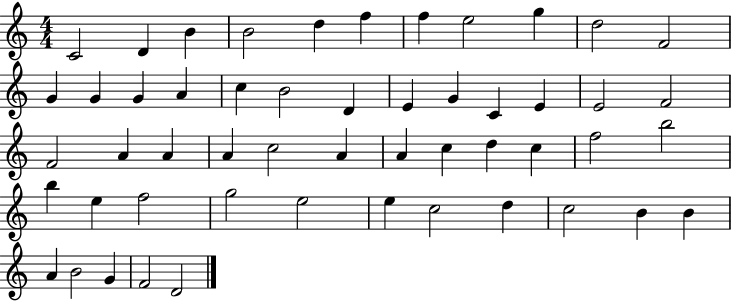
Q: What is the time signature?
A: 4/4